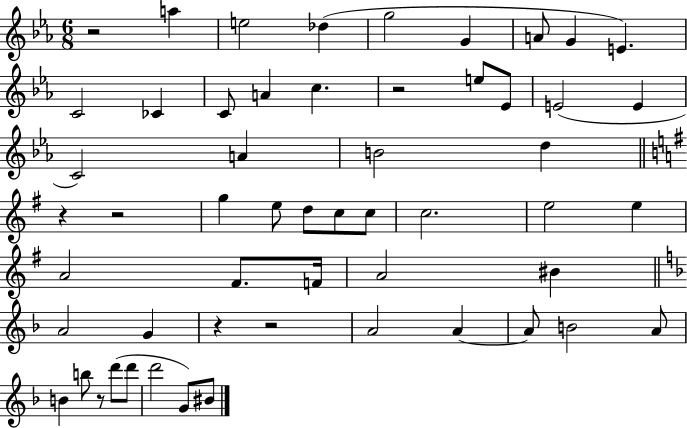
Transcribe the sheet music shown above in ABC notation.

X:1
T:
M:6/8
L:1/8
K:Eb
z4 =a2 | =e4 (_d2 | g4 G2 | =A G2 =E3) |
C4 _C2 | C =A2 c3 | z4 =e _E | (=E4 =E2 |
C4) =A2 | =B4 d2 ||
K:G
z2 z4 | g2 e d c c | c6 | e4 e2 |
A4 F3/2 =F/2 | A4 ^B2 ||
K:F
A4 G2 | z2 z4 | A4 A2- | A =B4 A |
=B2 =b z (d' d' | d'4 G) ^B |]